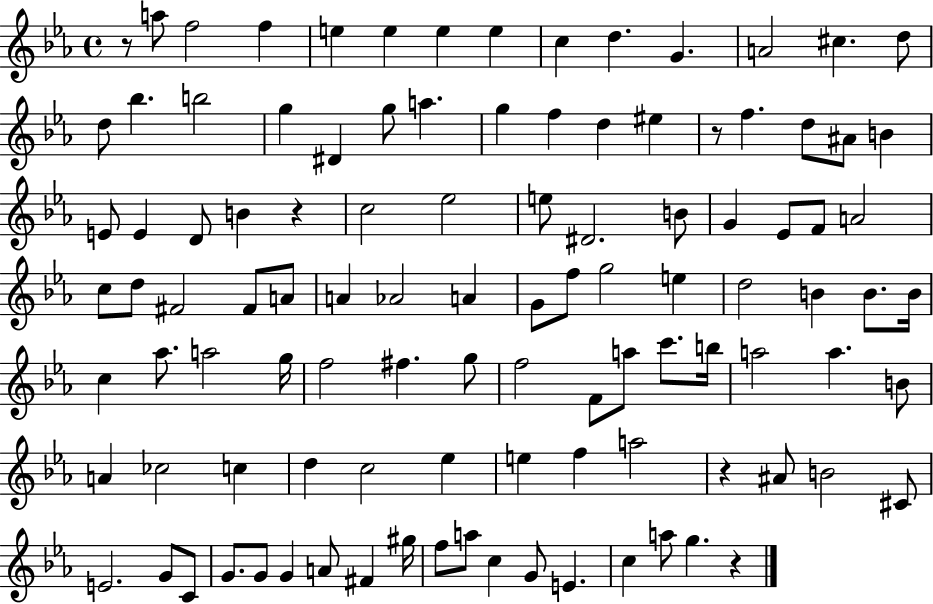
{
  \clef treble
  \time 4/4
  \defaultTimeSignature
  \key ees \major
  r8 a''8 f''2 f''4 | e''4 e''4 e''4 e''4 | c''4 d''4. g'4. | a'2 cis''4. d''8 | \break d''8 bes''4. b''2 | g''4 dis'4 g''8 a''4. | g''4 f''4 d''4 eis''4 | r8 f''4. d''8 ais'8 b'4 | \break e'8 e'4 d'8 b'4 r4 | c''2 ees''2 | e''8 dis'2. b'8 | g'4 ees'8 f'8 a'2 | \break c''8 d''8 fis'2 fis'8 a'8 | a'4 aes'2 a'4 | g'8 f''8 g''2 e''4 | d''2 b'4 b'8. b'16 | \break c''4 aes''8. a''2 g''16 | f''2 fis''4. g''8 | f''2 f'8 a''8 c'''8. b''16 | a''2 a''4. b'8 | \break a'4 ces''2 c''4 | d''4 c''2 ees''4 | e''4 f''4 a''2 | r4 ais'8 b'2 cis'8 | \break e'2. g'8 c'8 | g'8. g'8 g'4 a'8 fis'4 gis''16 | f''8 a''8 c''4 g'8 e'4. | c''4 a''8 g''4. r4 | \break \bar "|."
}